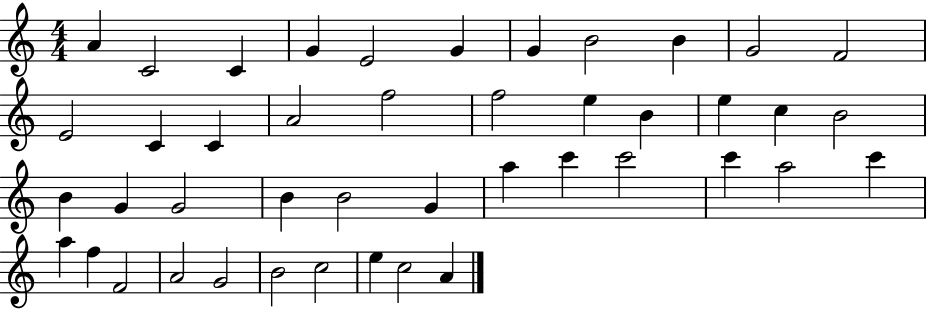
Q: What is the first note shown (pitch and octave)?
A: A4